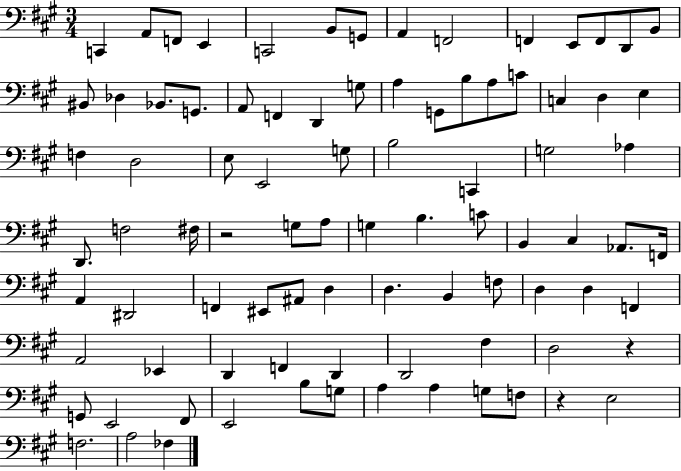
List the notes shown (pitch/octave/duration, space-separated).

C2/q A2/e F2/e E2/q C2/h B2/e G2/e A2/q F2/h F2/q E2/e F2/e D2/e B2/e B#2/e Db3/q Bb2/e. G2/e. A2/e F2/q D2/q G3/e A3/q G2/e B3/e A3/e C4/e C3/q D3/q E3/q F3/q D3/h E3/e E2/h G3/e B3/h C2/q G3/h Ab3/q D2/e. F3/h F#3/s R/h G3/e A3/e G3/q B3/q. C4/e B2/q C#3/q Ab2/e. F2/s A2/q D#2/h F2/q E#2/e A#2/e D3/q D3/q. B2/q F3/e D3/q D3/q F2/q A2/h Eb2/q D2/q F2/q D2/q D2/h F#3/q D3/h R/q G2/e E2/h F#2/e E2/h B3/e G3/e A3/q A3/q G3/e F3/e R/q E3/h F3/h. A3/h Fb3/q